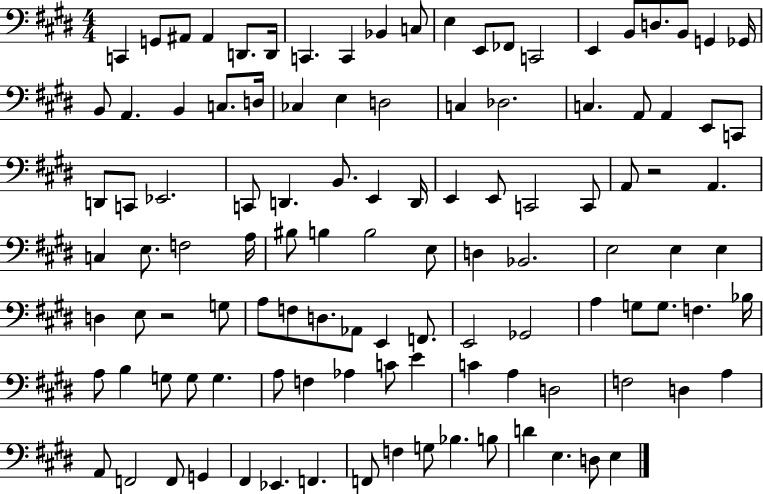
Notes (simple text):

C2/q G2/e A#2/e A#2/q D2/e. D2/s C2/q. C2/q Bb2/q C3/e E3/q E2/e Fb2/e C2/h E2/q B2/e D3/e. B2/e G2/q Gb2/s B2/e A2/q. B2/q C3/e. D3/s Cb3/q E3/q D3/h C3/q Db3/h. C3/q. A2/e A2/q E2/e C2/e D2/e C2/e Eb2/h. C2/e D2/q. B2/e. E2/q D2/s E2/q E2/e C2/h C2/e A2/e R/h A2/q. C3/q E3/e. F3/h A3/s B#3/e B3/q B3/h E3/e D3/q Bb2/h. E3/h E3/q E3/q D3/q E3/e R/h G3/e A3/e F3/e D3/e. Ab2/e E2/q F2/e. E2/h Gb2/h A3/q G3/e G3/e. F3/q. Bb3/s A3/e B3/q G3/e G3/e G3/q. A3/e F3/q Ab3/q C4/e E4/q C4/q A3/q D3/h F3/h D3/q A3/q A2/e F2/h F2/e G2/q F#2/q Eb2/q. F2/q. F2/e F3/q G3/e Bb3/q. B3/e D4/q E3/q. D3/e E3/q